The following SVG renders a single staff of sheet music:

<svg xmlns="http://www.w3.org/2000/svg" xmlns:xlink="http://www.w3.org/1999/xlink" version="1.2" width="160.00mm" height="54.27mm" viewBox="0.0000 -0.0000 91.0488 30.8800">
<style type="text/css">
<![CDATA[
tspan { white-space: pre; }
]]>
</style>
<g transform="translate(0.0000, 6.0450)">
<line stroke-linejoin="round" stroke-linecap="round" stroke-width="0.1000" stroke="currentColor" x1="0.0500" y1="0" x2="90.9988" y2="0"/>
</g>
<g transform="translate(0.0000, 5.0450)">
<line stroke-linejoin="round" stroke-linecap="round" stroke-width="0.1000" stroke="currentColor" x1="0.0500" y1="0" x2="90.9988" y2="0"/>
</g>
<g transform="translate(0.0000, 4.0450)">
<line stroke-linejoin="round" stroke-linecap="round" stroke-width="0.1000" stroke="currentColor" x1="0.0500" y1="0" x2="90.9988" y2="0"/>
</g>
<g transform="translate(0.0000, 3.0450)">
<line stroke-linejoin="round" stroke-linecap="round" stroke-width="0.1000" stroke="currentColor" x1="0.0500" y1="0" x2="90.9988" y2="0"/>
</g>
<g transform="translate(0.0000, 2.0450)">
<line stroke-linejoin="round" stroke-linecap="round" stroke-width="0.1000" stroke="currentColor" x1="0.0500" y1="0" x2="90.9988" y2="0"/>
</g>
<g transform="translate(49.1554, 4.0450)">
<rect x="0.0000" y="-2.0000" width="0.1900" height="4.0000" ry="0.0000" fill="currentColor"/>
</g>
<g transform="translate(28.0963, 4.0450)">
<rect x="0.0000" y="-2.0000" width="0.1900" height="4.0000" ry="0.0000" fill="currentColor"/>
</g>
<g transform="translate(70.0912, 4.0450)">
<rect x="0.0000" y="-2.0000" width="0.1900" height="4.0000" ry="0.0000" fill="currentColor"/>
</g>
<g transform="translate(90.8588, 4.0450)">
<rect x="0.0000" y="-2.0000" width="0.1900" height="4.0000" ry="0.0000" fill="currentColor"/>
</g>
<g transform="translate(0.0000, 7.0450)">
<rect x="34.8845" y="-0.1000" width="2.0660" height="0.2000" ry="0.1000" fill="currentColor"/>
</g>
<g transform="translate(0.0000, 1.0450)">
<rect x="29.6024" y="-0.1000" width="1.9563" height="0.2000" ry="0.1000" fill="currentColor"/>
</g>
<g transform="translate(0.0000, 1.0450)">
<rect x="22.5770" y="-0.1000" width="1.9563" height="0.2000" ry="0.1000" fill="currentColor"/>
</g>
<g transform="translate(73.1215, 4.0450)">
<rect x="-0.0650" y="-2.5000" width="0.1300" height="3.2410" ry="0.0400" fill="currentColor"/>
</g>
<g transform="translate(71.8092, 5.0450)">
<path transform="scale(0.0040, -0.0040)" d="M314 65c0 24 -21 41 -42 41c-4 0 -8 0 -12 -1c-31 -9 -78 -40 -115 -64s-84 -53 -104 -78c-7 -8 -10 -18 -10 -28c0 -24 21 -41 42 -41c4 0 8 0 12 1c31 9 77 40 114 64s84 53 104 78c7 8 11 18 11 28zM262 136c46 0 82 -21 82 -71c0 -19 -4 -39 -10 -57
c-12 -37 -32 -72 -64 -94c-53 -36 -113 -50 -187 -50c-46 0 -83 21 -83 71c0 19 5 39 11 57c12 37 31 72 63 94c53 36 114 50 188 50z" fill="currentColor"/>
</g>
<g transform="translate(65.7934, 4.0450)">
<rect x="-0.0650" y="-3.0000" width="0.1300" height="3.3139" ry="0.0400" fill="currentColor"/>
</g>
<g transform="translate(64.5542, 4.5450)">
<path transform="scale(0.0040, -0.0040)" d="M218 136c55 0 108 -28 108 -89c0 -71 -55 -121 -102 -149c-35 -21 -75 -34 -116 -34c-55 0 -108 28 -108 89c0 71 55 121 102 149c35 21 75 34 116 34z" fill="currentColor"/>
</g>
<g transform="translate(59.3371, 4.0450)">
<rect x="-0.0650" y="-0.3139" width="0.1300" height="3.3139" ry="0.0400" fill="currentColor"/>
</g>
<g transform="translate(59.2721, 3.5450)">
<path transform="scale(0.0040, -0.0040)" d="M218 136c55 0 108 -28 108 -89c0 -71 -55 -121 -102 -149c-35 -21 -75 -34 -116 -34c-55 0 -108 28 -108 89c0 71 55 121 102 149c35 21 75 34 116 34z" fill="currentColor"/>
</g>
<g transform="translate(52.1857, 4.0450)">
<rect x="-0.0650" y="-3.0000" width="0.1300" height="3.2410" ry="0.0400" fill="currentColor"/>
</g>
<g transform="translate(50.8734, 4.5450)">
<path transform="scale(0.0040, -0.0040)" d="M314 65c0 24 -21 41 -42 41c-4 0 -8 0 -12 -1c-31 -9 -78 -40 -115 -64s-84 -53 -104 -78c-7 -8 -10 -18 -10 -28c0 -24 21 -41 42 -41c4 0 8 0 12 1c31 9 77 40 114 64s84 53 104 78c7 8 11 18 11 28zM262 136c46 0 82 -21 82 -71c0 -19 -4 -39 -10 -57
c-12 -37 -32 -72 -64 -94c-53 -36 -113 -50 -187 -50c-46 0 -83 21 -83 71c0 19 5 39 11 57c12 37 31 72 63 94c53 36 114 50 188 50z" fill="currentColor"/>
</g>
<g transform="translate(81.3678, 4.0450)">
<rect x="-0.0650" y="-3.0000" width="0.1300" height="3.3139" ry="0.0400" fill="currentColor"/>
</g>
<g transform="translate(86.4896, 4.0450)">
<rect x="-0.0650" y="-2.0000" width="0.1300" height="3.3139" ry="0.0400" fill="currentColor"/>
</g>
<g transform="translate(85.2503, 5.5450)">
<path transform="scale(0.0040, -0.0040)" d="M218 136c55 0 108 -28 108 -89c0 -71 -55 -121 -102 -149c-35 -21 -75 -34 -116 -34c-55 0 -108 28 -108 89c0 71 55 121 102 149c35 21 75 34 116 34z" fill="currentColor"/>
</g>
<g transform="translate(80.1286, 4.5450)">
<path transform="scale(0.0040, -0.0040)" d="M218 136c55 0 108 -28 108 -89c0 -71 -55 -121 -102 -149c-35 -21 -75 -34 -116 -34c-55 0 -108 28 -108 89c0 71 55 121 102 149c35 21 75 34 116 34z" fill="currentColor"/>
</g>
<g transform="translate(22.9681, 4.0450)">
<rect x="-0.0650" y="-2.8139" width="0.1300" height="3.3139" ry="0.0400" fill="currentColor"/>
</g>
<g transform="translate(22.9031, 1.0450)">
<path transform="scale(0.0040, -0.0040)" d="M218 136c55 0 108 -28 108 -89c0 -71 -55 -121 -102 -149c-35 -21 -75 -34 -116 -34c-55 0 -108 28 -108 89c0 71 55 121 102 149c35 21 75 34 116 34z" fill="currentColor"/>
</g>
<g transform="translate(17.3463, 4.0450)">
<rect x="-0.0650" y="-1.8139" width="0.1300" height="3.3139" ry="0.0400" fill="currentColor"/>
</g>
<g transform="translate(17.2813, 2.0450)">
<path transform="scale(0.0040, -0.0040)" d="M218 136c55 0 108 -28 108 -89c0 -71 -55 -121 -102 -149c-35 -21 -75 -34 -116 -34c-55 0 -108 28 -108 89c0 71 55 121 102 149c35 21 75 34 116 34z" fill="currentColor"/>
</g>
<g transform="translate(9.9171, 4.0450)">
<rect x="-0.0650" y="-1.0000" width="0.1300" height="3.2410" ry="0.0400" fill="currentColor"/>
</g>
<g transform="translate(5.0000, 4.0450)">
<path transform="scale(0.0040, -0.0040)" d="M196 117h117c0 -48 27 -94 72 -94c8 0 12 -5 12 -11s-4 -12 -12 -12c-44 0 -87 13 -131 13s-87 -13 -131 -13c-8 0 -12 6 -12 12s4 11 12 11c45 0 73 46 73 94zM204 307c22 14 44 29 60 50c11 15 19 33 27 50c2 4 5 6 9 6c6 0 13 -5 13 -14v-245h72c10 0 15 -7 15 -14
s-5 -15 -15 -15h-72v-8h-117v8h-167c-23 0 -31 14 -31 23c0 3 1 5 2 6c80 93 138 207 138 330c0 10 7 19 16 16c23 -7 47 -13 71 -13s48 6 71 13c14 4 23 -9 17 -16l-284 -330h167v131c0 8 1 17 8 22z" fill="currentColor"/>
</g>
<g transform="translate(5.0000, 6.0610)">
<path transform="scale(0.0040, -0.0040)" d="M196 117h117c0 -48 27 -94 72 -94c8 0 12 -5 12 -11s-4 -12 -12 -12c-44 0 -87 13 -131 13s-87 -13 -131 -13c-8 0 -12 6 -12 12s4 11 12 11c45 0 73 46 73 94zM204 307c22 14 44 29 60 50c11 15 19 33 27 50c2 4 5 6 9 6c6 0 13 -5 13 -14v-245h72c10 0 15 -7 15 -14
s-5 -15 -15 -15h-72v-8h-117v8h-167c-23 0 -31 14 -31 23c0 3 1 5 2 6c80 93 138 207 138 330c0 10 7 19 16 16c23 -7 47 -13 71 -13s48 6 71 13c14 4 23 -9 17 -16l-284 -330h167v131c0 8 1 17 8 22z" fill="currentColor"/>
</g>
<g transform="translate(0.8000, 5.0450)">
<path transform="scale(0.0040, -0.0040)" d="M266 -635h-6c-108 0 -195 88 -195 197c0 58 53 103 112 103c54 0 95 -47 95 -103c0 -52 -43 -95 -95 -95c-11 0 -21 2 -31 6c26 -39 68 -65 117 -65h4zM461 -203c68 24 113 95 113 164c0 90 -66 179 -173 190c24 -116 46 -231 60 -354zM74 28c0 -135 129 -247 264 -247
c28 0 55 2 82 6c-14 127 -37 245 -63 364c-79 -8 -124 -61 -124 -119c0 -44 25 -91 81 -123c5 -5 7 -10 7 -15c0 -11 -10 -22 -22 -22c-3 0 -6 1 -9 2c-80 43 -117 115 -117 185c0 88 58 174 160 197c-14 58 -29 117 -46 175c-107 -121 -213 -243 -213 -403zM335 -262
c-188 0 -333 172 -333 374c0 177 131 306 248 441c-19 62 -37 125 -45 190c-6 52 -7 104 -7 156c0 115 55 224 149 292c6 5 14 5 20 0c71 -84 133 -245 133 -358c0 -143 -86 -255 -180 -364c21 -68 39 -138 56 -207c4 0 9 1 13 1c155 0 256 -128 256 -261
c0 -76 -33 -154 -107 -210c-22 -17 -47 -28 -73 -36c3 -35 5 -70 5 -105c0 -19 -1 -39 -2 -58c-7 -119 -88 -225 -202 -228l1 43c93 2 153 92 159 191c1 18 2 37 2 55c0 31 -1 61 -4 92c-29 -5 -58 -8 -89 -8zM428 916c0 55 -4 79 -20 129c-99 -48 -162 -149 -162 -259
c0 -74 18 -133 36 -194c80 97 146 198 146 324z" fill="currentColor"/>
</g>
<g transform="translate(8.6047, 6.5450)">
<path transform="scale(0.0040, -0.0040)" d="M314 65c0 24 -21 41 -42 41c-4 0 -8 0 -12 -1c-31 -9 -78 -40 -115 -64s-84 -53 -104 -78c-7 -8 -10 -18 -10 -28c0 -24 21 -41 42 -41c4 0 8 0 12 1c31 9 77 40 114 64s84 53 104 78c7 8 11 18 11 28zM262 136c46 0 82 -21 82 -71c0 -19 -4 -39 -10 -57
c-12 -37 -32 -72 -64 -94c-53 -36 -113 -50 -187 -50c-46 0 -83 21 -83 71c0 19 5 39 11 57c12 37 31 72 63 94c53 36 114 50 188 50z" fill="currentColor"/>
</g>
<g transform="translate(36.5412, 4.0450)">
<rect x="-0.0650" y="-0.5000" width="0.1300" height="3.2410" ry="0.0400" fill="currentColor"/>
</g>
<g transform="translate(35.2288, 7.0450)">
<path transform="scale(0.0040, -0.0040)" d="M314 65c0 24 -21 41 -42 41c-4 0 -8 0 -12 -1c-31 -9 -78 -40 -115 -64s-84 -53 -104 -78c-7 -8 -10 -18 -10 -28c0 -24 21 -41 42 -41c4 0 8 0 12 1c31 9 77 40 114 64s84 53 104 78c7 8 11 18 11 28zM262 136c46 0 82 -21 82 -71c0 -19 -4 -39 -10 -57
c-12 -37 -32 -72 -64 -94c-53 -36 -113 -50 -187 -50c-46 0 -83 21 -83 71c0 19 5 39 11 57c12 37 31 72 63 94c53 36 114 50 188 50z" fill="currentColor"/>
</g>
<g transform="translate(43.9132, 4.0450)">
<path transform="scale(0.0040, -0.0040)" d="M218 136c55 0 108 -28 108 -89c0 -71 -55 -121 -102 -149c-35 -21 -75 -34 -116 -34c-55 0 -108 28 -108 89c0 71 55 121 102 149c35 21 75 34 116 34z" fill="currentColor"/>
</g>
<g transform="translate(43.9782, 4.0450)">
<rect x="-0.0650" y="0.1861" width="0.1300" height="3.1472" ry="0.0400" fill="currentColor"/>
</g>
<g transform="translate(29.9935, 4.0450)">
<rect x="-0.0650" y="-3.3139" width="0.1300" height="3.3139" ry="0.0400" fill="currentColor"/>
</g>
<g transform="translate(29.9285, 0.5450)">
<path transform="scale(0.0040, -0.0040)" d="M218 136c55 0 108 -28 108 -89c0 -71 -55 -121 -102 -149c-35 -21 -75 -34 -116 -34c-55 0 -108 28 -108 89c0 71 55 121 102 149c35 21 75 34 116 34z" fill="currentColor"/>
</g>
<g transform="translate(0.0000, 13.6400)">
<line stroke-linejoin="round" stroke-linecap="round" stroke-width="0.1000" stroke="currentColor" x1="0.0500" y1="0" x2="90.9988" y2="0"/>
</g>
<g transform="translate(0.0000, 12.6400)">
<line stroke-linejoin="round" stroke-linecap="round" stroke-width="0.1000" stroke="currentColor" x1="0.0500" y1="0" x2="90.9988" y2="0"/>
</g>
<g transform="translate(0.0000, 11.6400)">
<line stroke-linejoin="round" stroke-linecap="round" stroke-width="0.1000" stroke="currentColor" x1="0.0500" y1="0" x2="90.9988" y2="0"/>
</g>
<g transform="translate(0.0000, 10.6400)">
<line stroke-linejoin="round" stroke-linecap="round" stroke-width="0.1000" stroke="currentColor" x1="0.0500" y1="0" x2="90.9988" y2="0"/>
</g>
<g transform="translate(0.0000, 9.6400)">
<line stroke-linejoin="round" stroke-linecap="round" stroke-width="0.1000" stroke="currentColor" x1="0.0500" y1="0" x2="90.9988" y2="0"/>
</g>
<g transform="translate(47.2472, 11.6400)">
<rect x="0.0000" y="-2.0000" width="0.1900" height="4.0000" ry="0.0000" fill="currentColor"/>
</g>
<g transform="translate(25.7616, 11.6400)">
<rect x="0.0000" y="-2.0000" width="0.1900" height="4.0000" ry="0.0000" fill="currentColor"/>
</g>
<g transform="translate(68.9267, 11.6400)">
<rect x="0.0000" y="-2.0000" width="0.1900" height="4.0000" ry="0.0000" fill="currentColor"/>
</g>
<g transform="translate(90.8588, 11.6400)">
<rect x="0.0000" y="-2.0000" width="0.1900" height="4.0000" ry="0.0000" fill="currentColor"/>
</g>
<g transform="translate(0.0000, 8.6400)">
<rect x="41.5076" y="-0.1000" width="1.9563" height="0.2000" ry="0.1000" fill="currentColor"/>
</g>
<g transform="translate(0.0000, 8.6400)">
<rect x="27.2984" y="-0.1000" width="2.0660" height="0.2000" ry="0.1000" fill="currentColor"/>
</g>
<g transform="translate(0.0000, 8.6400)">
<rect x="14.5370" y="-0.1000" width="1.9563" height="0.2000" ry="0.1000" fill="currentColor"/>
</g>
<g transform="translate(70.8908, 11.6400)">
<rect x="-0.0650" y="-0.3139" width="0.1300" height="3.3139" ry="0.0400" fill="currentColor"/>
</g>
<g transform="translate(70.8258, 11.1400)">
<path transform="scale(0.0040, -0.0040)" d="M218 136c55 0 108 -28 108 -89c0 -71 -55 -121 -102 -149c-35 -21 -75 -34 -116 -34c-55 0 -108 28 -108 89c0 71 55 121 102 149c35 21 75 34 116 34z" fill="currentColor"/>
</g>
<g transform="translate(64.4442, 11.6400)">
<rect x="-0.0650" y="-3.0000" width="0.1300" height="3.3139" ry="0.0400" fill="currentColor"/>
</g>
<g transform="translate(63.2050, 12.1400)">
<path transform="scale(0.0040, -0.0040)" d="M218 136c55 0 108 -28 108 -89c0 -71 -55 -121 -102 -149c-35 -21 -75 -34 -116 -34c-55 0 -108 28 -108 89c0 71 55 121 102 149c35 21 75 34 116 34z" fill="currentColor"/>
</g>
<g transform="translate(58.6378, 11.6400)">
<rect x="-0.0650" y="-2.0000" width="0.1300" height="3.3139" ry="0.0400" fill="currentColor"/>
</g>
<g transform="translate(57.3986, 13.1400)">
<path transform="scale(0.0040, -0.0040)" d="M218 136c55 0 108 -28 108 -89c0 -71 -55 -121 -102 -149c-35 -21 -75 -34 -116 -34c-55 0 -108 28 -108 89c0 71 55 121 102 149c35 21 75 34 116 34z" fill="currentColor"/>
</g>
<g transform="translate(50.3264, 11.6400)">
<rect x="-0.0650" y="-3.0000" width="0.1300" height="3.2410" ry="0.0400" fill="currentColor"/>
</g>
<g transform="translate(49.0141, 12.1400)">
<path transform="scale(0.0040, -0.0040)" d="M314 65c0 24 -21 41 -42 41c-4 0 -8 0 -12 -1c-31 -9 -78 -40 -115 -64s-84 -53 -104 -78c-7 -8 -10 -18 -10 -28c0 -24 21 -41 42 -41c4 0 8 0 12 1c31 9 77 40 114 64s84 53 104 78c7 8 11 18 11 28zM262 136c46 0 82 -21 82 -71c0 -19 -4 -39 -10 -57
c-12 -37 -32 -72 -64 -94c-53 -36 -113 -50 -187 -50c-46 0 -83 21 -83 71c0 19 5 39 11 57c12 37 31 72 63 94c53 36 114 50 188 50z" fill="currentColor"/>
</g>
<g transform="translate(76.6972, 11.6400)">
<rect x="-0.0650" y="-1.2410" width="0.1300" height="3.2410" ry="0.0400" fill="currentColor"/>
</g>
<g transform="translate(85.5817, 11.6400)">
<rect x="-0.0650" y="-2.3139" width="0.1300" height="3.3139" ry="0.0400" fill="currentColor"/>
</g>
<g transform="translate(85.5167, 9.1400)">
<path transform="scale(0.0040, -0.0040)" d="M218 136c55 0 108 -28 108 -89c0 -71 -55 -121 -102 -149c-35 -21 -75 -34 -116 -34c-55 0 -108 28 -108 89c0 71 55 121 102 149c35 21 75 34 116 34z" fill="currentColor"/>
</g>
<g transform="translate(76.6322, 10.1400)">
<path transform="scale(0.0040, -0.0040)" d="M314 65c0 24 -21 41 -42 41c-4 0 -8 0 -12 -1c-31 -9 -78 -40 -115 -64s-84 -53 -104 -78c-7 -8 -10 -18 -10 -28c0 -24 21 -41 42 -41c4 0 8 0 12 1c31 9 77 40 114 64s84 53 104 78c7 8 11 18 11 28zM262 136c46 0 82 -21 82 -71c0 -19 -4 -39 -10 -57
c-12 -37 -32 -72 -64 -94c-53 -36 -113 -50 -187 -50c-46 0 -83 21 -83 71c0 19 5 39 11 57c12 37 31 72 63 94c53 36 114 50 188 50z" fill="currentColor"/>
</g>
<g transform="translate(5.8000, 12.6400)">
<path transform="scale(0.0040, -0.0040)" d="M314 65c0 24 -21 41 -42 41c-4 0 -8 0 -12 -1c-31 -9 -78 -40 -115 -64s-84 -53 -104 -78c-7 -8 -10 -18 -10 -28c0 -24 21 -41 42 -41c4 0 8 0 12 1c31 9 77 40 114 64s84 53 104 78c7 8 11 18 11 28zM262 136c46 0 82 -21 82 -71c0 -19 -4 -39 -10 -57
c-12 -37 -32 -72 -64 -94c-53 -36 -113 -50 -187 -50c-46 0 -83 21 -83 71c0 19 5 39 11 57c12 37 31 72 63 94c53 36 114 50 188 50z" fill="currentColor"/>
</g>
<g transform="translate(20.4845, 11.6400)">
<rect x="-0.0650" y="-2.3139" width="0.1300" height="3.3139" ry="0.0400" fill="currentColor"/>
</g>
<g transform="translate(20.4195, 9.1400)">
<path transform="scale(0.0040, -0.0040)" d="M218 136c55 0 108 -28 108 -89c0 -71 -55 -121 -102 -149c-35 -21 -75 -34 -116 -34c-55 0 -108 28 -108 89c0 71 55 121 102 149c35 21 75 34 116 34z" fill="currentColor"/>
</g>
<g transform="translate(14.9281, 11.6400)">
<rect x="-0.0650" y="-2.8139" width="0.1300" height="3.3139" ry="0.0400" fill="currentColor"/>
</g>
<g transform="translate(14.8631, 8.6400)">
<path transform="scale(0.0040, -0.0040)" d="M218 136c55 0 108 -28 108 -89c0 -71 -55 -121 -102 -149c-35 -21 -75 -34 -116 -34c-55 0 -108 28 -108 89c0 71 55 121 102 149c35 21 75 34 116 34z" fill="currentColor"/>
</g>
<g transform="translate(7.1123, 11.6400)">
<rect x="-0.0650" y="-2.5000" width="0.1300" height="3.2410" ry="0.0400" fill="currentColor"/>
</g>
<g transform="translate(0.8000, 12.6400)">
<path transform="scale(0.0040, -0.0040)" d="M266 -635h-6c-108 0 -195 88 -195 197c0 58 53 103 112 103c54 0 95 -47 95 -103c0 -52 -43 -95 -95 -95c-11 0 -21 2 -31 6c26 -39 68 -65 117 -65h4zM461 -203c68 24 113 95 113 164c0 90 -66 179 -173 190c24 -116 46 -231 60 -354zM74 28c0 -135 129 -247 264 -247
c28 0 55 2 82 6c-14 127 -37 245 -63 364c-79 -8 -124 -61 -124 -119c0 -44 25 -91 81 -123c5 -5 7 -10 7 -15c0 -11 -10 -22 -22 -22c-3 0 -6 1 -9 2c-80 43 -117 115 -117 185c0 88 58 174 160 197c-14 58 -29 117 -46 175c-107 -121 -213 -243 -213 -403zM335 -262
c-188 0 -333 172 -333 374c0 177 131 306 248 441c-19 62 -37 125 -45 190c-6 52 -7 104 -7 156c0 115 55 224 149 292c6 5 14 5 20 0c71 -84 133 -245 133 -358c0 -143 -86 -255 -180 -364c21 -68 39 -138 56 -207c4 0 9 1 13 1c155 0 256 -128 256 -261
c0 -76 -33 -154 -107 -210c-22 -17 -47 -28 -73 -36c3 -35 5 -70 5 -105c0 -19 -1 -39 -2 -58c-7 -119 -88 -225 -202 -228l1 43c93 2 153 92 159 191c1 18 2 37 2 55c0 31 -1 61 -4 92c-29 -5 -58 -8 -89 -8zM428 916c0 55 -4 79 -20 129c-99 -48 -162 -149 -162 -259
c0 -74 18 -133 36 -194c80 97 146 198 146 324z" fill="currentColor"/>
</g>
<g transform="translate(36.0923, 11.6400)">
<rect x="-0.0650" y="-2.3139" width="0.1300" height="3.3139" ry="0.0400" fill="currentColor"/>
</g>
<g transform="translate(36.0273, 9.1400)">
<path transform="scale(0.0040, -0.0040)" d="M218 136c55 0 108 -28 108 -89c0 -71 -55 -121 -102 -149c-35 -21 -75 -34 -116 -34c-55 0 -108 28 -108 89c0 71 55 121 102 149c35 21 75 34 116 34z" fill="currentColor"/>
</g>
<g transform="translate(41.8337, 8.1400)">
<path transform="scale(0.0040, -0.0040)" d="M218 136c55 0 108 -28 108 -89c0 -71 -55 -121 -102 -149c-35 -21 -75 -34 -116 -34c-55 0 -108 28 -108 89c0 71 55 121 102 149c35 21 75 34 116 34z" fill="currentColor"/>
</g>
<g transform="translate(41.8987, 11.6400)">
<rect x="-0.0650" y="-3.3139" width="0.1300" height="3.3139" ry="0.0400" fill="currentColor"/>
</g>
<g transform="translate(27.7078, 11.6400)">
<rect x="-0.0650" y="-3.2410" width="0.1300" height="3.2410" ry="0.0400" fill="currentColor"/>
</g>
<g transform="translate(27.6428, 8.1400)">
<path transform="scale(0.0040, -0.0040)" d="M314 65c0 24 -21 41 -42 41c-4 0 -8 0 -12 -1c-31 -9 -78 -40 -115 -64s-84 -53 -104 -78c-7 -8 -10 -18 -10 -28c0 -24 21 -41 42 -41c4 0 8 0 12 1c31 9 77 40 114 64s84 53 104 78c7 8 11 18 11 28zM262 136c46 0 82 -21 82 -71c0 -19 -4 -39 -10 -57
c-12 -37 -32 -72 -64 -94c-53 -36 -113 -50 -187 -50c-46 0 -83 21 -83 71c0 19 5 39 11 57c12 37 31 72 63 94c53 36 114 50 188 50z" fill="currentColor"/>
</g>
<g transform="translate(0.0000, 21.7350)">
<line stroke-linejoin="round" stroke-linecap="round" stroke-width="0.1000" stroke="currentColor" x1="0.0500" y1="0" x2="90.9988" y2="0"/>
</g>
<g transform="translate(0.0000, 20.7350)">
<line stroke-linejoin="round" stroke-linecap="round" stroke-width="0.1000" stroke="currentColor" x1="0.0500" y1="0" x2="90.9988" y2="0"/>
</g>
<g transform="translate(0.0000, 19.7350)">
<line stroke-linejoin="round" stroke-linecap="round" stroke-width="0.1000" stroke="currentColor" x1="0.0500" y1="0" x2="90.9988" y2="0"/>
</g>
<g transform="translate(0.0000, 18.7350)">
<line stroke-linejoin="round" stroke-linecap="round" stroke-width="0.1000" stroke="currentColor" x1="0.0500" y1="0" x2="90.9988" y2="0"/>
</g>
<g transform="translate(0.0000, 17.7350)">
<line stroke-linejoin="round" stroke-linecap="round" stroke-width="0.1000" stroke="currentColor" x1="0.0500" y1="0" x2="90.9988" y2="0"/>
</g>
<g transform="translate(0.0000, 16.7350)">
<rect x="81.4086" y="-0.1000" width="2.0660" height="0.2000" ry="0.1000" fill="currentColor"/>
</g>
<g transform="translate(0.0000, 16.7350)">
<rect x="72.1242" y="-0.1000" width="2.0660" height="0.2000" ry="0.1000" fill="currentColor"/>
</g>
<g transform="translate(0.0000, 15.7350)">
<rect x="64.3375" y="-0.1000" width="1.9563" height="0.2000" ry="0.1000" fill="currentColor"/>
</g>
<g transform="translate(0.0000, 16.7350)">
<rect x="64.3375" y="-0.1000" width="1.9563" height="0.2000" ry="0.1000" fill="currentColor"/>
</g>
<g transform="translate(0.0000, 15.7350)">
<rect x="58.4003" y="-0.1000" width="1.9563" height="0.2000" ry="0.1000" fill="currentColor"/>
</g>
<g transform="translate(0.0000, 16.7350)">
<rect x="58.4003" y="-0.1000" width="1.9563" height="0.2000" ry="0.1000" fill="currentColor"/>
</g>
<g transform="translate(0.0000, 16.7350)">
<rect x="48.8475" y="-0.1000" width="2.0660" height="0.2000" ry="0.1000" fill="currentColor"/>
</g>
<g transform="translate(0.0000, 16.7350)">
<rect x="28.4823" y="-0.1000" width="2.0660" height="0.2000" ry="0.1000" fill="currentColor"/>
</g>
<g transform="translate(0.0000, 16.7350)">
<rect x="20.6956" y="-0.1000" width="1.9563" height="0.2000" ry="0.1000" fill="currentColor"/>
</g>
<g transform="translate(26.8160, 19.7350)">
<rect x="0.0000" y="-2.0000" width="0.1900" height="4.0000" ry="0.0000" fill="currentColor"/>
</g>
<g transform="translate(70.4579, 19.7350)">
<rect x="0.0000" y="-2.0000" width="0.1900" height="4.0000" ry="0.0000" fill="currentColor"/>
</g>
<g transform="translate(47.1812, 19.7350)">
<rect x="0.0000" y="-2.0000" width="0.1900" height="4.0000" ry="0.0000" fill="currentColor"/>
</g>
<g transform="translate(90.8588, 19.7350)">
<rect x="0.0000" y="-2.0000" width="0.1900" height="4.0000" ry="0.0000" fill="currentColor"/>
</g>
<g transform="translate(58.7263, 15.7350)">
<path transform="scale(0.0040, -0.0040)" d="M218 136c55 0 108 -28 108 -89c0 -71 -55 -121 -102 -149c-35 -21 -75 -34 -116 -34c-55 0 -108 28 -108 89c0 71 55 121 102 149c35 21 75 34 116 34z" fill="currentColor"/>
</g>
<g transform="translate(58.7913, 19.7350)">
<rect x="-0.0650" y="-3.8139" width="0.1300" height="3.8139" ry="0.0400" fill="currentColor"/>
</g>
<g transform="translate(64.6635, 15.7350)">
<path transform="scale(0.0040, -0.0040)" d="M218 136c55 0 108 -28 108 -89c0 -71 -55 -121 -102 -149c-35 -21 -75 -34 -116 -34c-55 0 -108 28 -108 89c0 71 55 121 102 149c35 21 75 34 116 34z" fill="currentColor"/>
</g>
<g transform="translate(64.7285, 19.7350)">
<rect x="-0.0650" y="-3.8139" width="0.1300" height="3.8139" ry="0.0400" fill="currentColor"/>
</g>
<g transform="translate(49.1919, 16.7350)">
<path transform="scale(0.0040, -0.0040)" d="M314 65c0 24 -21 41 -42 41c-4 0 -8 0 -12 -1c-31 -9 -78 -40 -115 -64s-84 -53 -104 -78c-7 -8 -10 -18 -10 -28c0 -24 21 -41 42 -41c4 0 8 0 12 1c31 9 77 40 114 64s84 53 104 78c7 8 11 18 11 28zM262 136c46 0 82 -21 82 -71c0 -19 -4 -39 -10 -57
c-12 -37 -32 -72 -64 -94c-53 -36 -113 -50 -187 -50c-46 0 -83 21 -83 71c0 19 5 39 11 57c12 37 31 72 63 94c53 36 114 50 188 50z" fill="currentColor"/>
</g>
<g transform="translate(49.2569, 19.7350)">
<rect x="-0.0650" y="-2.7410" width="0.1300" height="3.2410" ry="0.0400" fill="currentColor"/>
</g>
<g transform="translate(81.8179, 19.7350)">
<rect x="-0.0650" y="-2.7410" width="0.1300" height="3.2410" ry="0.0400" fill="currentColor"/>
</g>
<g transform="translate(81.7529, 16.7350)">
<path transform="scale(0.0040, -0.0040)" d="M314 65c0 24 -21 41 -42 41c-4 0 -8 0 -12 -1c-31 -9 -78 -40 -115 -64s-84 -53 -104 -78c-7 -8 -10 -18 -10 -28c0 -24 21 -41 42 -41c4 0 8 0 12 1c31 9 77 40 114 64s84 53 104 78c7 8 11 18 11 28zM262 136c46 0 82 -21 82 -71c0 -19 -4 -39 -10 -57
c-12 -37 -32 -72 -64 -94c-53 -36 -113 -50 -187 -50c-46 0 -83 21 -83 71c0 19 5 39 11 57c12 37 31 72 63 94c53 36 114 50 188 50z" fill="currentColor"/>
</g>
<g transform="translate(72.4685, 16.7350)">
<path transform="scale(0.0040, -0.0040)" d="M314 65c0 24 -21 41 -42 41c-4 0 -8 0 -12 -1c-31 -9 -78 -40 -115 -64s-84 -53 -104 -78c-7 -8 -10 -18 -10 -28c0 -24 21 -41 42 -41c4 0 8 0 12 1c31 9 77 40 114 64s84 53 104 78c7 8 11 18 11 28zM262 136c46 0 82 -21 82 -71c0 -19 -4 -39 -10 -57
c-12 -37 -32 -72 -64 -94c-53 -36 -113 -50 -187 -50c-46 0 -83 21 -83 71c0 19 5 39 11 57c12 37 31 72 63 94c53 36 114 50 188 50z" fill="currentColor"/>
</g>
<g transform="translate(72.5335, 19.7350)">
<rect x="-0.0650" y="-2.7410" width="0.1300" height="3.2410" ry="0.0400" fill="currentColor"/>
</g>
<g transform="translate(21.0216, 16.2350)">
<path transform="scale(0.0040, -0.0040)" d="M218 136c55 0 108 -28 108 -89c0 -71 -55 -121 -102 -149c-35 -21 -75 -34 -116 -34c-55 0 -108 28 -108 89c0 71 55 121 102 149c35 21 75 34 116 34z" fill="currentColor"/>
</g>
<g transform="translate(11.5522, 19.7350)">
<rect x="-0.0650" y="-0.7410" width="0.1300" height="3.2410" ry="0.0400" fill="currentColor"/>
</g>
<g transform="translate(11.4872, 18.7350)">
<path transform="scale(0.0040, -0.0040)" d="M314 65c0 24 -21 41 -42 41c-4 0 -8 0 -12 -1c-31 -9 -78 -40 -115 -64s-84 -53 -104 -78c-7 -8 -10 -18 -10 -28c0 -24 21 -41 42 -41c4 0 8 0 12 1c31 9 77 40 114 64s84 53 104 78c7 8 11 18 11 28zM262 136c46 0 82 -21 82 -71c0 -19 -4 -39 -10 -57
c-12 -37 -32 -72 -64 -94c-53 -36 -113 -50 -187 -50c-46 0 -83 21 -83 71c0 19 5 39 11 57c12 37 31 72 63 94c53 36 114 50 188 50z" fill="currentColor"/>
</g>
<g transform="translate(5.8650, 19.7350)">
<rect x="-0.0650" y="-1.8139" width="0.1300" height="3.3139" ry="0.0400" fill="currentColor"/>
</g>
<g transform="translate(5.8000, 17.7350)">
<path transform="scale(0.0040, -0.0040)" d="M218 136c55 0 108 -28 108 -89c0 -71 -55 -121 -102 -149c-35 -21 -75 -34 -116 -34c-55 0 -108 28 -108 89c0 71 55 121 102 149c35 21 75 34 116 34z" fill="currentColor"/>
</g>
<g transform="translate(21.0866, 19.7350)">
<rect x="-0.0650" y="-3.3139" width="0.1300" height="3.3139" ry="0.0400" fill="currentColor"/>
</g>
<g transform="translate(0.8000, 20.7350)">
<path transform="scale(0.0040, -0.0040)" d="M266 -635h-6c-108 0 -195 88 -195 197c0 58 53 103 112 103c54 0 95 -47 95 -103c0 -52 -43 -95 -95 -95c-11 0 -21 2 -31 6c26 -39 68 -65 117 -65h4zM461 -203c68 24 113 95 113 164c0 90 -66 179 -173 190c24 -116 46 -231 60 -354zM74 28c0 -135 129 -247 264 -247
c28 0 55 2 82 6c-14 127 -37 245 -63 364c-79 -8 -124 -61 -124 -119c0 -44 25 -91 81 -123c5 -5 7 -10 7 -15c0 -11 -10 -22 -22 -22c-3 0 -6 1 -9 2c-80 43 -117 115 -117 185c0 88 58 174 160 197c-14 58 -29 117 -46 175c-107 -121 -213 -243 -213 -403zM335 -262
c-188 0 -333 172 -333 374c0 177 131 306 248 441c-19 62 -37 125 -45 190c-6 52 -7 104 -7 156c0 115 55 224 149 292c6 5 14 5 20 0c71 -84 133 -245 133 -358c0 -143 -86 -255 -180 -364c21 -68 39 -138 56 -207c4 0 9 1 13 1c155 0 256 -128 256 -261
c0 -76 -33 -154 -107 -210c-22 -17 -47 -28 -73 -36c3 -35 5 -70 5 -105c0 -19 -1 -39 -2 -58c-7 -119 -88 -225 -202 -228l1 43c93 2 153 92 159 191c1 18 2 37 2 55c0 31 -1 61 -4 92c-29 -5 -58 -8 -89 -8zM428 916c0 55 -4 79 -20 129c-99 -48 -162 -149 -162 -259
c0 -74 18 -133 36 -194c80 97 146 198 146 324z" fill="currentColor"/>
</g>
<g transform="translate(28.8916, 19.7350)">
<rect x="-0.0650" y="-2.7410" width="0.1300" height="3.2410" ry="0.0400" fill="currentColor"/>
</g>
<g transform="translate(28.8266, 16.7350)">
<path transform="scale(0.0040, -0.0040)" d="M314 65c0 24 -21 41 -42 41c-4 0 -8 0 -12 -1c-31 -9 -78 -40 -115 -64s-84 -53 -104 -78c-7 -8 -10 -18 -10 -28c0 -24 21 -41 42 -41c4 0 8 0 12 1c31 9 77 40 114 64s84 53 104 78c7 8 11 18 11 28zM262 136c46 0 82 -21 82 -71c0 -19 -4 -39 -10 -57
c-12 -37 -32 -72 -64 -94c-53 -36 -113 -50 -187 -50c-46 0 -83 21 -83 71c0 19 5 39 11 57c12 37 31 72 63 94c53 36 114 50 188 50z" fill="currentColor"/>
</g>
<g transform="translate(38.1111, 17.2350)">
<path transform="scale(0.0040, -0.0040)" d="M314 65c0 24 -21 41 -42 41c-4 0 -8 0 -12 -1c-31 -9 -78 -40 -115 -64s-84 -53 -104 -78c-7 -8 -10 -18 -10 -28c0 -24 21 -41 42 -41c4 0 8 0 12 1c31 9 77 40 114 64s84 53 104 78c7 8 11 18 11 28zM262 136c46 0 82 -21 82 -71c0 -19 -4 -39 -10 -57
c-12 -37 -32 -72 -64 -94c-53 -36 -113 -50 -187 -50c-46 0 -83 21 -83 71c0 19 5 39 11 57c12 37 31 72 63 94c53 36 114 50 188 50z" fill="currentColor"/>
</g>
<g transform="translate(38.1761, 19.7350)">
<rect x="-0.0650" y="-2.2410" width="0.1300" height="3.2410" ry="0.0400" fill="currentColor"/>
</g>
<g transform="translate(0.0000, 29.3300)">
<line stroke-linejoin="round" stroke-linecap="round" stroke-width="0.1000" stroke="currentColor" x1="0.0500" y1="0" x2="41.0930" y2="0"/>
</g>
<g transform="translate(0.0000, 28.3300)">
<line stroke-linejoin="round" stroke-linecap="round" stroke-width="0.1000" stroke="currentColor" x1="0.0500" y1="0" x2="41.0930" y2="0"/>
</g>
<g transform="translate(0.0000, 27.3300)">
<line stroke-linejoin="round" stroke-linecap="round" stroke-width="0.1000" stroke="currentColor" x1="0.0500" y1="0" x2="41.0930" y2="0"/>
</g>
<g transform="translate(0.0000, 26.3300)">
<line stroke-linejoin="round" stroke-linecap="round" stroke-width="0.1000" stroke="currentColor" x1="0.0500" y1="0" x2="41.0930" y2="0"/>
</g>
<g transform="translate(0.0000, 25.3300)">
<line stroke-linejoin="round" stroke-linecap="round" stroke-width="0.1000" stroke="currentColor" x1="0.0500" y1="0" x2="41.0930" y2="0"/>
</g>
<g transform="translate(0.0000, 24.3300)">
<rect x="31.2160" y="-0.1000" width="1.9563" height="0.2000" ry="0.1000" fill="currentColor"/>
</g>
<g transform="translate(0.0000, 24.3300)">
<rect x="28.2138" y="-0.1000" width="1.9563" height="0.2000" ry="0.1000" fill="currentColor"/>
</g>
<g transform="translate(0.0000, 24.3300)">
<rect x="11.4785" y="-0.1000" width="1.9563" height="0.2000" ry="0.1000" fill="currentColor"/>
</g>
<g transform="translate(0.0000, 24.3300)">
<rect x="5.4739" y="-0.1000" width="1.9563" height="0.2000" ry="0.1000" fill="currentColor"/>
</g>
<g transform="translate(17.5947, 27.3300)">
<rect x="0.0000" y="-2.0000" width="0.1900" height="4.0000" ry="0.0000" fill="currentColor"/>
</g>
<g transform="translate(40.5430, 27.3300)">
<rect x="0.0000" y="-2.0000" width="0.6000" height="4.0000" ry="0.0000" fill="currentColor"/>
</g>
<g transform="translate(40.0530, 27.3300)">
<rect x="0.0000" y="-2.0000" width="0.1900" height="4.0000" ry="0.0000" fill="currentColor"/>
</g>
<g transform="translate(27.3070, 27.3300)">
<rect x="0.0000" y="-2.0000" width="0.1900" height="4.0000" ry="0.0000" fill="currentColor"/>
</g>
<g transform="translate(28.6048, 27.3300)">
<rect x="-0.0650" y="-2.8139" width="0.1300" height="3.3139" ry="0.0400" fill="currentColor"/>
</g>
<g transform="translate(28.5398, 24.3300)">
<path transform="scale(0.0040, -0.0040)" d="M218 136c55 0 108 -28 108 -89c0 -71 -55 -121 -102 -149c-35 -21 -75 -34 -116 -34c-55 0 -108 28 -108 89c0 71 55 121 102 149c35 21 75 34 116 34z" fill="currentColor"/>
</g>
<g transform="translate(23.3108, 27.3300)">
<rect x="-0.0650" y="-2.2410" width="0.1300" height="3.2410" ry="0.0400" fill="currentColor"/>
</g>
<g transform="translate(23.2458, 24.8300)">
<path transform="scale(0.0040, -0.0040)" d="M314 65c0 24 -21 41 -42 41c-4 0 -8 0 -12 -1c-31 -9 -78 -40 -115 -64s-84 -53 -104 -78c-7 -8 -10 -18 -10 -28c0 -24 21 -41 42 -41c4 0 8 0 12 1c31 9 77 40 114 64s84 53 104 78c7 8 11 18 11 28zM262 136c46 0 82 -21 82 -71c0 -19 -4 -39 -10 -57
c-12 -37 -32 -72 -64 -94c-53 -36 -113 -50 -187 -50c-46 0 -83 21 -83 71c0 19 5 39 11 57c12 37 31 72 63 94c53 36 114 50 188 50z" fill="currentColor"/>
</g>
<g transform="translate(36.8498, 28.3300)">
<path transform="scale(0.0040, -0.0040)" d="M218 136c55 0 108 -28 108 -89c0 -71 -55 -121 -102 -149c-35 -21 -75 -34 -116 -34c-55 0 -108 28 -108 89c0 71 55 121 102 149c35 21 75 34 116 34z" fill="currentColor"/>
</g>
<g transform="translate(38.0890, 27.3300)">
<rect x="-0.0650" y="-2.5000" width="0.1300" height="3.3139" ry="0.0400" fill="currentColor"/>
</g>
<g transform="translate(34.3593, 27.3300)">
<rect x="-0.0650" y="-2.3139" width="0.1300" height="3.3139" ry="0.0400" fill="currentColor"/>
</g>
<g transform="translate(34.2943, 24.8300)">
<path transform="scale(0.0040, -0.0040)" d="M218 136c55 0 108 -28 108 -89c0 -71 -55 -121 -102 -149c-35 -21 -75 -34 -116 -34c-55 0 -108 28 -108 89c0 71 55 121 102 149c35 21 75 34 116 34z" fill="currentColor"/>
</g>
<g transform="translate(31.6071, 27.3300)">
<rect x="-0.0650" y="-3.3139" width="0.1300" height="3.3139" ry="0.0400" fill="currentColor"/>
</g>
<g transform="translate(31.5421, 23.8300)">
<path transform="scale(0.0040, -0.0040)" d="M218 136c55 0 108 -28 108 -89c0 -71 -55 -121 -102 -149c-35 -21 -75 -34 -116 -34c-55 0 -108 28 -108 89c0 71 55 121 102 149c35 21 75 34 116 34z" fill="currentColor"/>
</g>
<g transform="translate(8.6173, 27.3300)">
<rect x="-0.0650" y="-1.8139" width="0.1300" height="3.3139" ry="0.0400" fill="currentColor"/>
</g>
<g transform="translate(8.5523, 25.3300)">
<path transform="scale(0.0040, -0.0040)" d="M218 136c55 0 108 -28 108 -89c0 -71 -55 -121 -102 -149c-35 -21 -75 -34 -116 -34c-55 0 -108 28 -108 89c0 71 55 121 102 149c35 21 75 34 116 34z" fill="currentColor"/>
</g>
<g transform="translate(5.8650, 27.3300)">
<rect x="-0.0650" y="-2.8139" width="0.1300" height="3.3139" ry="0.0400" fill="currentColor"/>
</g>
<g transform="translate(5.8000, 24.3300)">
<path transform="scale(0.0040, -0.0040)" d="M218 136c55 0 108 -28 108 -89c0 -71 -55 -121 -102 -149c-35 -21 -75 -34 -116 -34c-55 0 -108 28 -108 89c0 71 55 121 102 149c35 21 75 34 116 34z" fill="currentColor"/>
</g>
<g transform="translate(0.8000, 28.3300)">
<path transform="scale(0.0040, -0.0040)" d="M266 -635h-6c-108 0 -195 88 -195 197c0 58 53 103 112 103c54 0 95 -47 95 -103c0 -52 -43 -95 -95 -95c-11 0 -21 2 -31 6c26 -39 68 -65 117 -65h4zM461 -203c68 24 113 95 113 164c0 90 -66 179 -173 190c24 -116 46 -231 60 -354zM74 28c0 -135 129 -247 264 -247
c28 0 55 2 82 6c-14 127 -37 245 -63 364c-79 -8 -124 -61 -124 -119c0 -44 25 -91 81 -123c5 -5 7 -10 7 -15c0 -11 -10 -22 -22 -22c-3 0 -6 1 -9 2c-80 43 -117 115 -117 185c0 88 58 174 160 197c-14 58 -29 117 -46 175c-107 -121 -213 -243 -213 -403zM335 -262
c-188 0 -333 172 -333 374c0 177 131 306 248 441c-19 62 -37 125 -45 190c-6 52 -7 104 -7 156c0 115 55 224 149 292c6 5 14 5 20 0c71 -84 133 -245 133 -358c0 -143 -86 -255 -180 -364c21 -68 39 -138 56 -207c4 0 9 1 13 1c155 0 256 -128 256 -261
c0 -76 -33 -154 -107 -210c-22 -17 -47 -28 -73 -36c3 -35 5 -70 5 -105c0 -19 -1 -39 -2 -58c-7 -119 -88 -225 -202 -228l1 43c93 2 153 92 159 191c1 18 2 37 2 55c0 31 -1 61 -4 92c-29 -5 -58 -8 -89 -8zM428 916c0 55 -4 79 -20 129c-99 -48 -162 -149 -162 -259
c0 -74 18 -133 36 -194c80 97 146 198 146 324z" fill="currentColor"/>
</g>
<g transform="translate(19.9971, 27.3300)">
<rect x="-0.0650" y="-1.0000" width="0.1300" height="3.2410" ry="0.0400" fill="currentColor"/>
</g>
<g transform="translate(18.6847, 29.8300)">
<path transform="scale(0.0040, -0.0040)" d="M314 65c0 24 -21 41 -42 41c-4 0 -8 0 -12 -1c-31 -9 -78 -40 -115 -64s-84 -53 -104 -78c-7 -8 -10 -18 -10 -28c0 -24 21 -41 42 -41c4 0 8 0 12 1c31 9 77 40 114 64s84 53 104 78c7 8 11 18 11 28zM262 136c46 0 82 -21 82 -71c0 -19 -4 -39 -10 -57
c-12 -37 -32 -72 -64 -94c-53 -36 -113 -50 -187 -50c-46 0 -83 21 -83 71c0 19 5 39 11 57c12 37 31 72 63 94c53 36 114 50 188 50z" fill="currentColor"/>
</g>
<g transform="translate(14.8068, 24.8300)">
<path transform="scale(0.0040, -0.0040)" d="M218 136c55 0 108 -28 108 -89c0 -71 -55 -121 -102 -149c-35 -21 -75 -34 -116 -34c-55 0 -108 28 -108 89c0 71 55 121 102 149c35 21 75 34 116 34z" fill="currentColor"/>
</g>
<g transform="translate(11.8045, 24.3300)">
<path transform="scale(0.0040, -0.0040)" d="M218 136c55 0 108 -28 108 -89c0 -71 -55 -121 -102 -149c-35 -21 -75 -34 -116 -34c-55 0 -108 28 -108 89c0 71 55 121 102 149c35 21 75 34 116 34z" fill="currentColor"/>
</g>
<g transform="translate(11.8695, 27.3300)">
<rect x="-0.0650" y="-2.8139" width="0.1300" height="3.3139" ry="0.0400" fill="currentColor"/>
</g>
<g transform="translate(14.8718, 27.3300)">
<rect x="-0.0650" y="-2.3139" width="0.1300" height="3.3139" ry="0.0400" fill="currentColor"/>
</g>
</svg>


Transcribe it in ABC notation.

X:1
T:
M:4/4
L:1/8
K:C
D4 f2 a2 | b2 C4 B2 | A4 c2 A2 | G4 A2 F2 |
G4 a2 g2 | b4 g2 b2 | A4 F2 A2 | c2 e4 g2 |
f2 d4 b2 | a4 g4 | a4 c'2 c'2 | a4 a4 |
a2 f2 a2 g2 | D4 g4 | a2 b2 g2 G2 |]